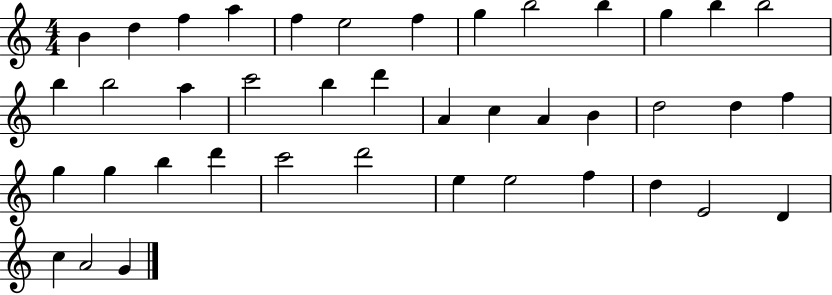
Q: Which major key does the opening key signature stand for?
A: C major